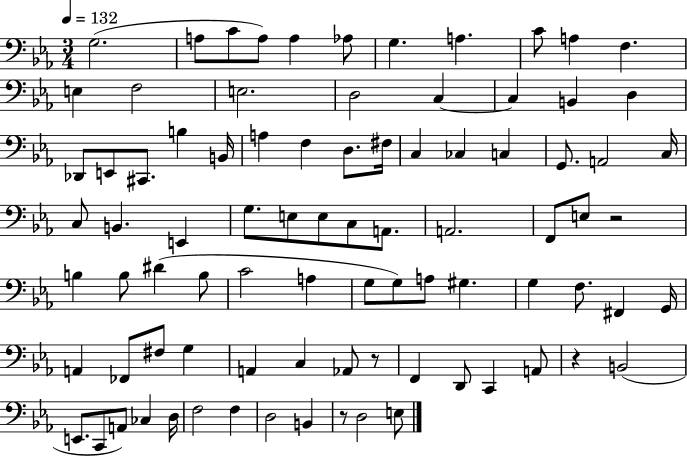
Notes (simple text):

G3/h. A3/e C4/e A3/e A3/q Ab3/e G3/q. A3/q. C4/e A3/q F3/q. E3/q F3/h E3/h. D3/h C3/q C3/q B2/q D3/q Db2/e E2/e C#2/e. B3/q B2/s A3/q F3/q D3/e. F#3/s C3/q Cb3/q C3/q G2/e. A2/h C3/s C3/e B2/q. E2/q G3/e. E3/e E3/e C3/e A2/e. A2/h. F2/e E3/e R/h B3/q B3/e D#4/q B3/e C4/h A3/q G3/e G3/e A3/e G#3/q. G3/q F3/e. F#2/q G2/s A2/q Fb2/e F#3/e G3/q A2/q C3/q Ab2/e R/e F2/q D2/e C2/q A2/e R/q B2/h E2/e. C2/e A2/e Cb3/q D3/s F3/h F3/q D3/h B2/q R/e D3/h E3/e